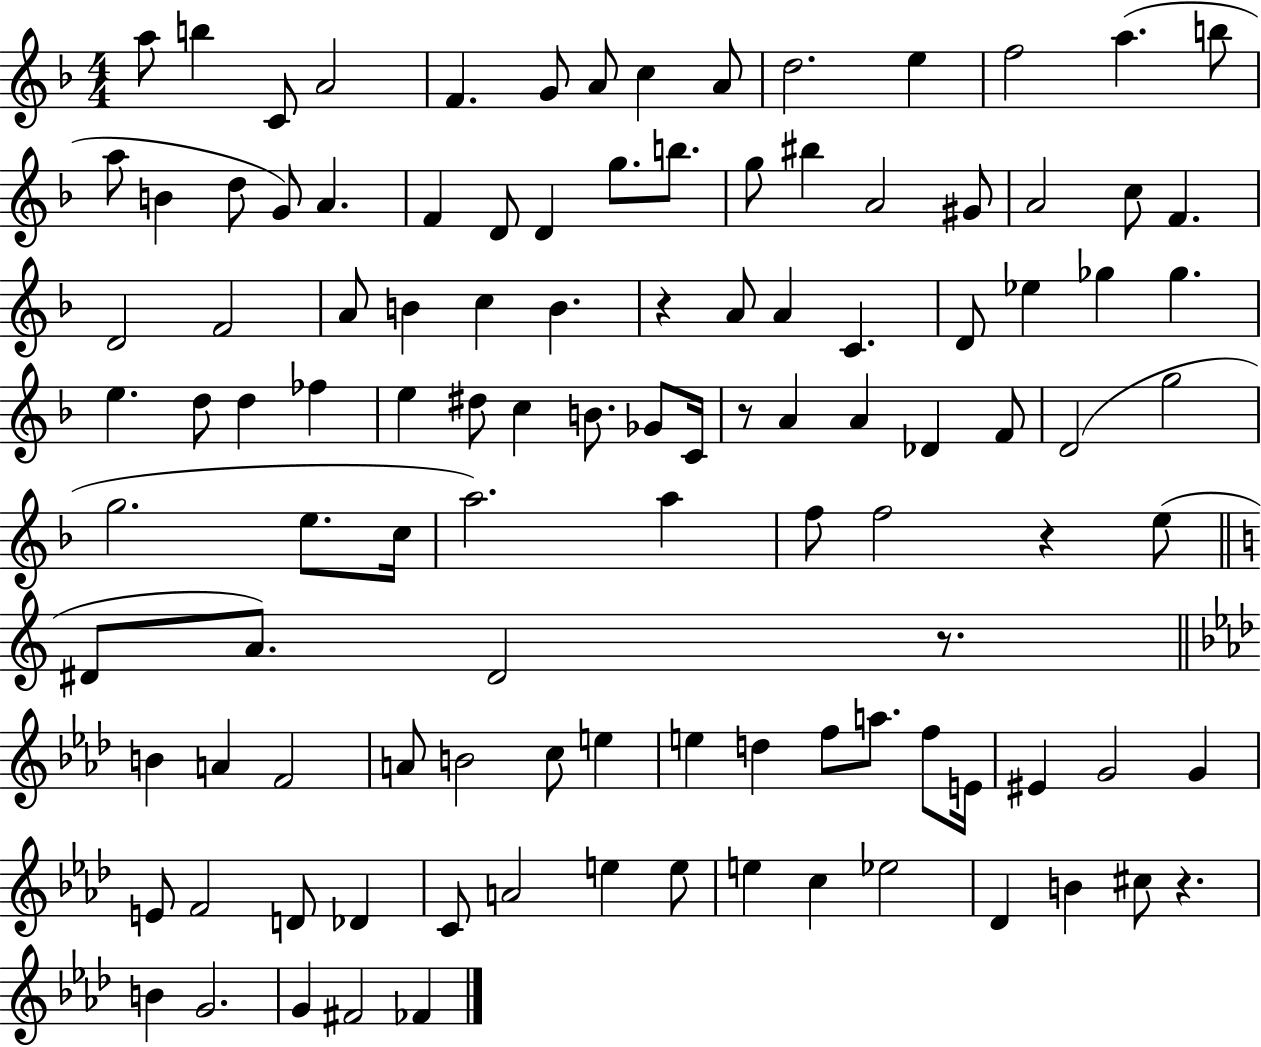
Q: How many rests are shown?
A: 5